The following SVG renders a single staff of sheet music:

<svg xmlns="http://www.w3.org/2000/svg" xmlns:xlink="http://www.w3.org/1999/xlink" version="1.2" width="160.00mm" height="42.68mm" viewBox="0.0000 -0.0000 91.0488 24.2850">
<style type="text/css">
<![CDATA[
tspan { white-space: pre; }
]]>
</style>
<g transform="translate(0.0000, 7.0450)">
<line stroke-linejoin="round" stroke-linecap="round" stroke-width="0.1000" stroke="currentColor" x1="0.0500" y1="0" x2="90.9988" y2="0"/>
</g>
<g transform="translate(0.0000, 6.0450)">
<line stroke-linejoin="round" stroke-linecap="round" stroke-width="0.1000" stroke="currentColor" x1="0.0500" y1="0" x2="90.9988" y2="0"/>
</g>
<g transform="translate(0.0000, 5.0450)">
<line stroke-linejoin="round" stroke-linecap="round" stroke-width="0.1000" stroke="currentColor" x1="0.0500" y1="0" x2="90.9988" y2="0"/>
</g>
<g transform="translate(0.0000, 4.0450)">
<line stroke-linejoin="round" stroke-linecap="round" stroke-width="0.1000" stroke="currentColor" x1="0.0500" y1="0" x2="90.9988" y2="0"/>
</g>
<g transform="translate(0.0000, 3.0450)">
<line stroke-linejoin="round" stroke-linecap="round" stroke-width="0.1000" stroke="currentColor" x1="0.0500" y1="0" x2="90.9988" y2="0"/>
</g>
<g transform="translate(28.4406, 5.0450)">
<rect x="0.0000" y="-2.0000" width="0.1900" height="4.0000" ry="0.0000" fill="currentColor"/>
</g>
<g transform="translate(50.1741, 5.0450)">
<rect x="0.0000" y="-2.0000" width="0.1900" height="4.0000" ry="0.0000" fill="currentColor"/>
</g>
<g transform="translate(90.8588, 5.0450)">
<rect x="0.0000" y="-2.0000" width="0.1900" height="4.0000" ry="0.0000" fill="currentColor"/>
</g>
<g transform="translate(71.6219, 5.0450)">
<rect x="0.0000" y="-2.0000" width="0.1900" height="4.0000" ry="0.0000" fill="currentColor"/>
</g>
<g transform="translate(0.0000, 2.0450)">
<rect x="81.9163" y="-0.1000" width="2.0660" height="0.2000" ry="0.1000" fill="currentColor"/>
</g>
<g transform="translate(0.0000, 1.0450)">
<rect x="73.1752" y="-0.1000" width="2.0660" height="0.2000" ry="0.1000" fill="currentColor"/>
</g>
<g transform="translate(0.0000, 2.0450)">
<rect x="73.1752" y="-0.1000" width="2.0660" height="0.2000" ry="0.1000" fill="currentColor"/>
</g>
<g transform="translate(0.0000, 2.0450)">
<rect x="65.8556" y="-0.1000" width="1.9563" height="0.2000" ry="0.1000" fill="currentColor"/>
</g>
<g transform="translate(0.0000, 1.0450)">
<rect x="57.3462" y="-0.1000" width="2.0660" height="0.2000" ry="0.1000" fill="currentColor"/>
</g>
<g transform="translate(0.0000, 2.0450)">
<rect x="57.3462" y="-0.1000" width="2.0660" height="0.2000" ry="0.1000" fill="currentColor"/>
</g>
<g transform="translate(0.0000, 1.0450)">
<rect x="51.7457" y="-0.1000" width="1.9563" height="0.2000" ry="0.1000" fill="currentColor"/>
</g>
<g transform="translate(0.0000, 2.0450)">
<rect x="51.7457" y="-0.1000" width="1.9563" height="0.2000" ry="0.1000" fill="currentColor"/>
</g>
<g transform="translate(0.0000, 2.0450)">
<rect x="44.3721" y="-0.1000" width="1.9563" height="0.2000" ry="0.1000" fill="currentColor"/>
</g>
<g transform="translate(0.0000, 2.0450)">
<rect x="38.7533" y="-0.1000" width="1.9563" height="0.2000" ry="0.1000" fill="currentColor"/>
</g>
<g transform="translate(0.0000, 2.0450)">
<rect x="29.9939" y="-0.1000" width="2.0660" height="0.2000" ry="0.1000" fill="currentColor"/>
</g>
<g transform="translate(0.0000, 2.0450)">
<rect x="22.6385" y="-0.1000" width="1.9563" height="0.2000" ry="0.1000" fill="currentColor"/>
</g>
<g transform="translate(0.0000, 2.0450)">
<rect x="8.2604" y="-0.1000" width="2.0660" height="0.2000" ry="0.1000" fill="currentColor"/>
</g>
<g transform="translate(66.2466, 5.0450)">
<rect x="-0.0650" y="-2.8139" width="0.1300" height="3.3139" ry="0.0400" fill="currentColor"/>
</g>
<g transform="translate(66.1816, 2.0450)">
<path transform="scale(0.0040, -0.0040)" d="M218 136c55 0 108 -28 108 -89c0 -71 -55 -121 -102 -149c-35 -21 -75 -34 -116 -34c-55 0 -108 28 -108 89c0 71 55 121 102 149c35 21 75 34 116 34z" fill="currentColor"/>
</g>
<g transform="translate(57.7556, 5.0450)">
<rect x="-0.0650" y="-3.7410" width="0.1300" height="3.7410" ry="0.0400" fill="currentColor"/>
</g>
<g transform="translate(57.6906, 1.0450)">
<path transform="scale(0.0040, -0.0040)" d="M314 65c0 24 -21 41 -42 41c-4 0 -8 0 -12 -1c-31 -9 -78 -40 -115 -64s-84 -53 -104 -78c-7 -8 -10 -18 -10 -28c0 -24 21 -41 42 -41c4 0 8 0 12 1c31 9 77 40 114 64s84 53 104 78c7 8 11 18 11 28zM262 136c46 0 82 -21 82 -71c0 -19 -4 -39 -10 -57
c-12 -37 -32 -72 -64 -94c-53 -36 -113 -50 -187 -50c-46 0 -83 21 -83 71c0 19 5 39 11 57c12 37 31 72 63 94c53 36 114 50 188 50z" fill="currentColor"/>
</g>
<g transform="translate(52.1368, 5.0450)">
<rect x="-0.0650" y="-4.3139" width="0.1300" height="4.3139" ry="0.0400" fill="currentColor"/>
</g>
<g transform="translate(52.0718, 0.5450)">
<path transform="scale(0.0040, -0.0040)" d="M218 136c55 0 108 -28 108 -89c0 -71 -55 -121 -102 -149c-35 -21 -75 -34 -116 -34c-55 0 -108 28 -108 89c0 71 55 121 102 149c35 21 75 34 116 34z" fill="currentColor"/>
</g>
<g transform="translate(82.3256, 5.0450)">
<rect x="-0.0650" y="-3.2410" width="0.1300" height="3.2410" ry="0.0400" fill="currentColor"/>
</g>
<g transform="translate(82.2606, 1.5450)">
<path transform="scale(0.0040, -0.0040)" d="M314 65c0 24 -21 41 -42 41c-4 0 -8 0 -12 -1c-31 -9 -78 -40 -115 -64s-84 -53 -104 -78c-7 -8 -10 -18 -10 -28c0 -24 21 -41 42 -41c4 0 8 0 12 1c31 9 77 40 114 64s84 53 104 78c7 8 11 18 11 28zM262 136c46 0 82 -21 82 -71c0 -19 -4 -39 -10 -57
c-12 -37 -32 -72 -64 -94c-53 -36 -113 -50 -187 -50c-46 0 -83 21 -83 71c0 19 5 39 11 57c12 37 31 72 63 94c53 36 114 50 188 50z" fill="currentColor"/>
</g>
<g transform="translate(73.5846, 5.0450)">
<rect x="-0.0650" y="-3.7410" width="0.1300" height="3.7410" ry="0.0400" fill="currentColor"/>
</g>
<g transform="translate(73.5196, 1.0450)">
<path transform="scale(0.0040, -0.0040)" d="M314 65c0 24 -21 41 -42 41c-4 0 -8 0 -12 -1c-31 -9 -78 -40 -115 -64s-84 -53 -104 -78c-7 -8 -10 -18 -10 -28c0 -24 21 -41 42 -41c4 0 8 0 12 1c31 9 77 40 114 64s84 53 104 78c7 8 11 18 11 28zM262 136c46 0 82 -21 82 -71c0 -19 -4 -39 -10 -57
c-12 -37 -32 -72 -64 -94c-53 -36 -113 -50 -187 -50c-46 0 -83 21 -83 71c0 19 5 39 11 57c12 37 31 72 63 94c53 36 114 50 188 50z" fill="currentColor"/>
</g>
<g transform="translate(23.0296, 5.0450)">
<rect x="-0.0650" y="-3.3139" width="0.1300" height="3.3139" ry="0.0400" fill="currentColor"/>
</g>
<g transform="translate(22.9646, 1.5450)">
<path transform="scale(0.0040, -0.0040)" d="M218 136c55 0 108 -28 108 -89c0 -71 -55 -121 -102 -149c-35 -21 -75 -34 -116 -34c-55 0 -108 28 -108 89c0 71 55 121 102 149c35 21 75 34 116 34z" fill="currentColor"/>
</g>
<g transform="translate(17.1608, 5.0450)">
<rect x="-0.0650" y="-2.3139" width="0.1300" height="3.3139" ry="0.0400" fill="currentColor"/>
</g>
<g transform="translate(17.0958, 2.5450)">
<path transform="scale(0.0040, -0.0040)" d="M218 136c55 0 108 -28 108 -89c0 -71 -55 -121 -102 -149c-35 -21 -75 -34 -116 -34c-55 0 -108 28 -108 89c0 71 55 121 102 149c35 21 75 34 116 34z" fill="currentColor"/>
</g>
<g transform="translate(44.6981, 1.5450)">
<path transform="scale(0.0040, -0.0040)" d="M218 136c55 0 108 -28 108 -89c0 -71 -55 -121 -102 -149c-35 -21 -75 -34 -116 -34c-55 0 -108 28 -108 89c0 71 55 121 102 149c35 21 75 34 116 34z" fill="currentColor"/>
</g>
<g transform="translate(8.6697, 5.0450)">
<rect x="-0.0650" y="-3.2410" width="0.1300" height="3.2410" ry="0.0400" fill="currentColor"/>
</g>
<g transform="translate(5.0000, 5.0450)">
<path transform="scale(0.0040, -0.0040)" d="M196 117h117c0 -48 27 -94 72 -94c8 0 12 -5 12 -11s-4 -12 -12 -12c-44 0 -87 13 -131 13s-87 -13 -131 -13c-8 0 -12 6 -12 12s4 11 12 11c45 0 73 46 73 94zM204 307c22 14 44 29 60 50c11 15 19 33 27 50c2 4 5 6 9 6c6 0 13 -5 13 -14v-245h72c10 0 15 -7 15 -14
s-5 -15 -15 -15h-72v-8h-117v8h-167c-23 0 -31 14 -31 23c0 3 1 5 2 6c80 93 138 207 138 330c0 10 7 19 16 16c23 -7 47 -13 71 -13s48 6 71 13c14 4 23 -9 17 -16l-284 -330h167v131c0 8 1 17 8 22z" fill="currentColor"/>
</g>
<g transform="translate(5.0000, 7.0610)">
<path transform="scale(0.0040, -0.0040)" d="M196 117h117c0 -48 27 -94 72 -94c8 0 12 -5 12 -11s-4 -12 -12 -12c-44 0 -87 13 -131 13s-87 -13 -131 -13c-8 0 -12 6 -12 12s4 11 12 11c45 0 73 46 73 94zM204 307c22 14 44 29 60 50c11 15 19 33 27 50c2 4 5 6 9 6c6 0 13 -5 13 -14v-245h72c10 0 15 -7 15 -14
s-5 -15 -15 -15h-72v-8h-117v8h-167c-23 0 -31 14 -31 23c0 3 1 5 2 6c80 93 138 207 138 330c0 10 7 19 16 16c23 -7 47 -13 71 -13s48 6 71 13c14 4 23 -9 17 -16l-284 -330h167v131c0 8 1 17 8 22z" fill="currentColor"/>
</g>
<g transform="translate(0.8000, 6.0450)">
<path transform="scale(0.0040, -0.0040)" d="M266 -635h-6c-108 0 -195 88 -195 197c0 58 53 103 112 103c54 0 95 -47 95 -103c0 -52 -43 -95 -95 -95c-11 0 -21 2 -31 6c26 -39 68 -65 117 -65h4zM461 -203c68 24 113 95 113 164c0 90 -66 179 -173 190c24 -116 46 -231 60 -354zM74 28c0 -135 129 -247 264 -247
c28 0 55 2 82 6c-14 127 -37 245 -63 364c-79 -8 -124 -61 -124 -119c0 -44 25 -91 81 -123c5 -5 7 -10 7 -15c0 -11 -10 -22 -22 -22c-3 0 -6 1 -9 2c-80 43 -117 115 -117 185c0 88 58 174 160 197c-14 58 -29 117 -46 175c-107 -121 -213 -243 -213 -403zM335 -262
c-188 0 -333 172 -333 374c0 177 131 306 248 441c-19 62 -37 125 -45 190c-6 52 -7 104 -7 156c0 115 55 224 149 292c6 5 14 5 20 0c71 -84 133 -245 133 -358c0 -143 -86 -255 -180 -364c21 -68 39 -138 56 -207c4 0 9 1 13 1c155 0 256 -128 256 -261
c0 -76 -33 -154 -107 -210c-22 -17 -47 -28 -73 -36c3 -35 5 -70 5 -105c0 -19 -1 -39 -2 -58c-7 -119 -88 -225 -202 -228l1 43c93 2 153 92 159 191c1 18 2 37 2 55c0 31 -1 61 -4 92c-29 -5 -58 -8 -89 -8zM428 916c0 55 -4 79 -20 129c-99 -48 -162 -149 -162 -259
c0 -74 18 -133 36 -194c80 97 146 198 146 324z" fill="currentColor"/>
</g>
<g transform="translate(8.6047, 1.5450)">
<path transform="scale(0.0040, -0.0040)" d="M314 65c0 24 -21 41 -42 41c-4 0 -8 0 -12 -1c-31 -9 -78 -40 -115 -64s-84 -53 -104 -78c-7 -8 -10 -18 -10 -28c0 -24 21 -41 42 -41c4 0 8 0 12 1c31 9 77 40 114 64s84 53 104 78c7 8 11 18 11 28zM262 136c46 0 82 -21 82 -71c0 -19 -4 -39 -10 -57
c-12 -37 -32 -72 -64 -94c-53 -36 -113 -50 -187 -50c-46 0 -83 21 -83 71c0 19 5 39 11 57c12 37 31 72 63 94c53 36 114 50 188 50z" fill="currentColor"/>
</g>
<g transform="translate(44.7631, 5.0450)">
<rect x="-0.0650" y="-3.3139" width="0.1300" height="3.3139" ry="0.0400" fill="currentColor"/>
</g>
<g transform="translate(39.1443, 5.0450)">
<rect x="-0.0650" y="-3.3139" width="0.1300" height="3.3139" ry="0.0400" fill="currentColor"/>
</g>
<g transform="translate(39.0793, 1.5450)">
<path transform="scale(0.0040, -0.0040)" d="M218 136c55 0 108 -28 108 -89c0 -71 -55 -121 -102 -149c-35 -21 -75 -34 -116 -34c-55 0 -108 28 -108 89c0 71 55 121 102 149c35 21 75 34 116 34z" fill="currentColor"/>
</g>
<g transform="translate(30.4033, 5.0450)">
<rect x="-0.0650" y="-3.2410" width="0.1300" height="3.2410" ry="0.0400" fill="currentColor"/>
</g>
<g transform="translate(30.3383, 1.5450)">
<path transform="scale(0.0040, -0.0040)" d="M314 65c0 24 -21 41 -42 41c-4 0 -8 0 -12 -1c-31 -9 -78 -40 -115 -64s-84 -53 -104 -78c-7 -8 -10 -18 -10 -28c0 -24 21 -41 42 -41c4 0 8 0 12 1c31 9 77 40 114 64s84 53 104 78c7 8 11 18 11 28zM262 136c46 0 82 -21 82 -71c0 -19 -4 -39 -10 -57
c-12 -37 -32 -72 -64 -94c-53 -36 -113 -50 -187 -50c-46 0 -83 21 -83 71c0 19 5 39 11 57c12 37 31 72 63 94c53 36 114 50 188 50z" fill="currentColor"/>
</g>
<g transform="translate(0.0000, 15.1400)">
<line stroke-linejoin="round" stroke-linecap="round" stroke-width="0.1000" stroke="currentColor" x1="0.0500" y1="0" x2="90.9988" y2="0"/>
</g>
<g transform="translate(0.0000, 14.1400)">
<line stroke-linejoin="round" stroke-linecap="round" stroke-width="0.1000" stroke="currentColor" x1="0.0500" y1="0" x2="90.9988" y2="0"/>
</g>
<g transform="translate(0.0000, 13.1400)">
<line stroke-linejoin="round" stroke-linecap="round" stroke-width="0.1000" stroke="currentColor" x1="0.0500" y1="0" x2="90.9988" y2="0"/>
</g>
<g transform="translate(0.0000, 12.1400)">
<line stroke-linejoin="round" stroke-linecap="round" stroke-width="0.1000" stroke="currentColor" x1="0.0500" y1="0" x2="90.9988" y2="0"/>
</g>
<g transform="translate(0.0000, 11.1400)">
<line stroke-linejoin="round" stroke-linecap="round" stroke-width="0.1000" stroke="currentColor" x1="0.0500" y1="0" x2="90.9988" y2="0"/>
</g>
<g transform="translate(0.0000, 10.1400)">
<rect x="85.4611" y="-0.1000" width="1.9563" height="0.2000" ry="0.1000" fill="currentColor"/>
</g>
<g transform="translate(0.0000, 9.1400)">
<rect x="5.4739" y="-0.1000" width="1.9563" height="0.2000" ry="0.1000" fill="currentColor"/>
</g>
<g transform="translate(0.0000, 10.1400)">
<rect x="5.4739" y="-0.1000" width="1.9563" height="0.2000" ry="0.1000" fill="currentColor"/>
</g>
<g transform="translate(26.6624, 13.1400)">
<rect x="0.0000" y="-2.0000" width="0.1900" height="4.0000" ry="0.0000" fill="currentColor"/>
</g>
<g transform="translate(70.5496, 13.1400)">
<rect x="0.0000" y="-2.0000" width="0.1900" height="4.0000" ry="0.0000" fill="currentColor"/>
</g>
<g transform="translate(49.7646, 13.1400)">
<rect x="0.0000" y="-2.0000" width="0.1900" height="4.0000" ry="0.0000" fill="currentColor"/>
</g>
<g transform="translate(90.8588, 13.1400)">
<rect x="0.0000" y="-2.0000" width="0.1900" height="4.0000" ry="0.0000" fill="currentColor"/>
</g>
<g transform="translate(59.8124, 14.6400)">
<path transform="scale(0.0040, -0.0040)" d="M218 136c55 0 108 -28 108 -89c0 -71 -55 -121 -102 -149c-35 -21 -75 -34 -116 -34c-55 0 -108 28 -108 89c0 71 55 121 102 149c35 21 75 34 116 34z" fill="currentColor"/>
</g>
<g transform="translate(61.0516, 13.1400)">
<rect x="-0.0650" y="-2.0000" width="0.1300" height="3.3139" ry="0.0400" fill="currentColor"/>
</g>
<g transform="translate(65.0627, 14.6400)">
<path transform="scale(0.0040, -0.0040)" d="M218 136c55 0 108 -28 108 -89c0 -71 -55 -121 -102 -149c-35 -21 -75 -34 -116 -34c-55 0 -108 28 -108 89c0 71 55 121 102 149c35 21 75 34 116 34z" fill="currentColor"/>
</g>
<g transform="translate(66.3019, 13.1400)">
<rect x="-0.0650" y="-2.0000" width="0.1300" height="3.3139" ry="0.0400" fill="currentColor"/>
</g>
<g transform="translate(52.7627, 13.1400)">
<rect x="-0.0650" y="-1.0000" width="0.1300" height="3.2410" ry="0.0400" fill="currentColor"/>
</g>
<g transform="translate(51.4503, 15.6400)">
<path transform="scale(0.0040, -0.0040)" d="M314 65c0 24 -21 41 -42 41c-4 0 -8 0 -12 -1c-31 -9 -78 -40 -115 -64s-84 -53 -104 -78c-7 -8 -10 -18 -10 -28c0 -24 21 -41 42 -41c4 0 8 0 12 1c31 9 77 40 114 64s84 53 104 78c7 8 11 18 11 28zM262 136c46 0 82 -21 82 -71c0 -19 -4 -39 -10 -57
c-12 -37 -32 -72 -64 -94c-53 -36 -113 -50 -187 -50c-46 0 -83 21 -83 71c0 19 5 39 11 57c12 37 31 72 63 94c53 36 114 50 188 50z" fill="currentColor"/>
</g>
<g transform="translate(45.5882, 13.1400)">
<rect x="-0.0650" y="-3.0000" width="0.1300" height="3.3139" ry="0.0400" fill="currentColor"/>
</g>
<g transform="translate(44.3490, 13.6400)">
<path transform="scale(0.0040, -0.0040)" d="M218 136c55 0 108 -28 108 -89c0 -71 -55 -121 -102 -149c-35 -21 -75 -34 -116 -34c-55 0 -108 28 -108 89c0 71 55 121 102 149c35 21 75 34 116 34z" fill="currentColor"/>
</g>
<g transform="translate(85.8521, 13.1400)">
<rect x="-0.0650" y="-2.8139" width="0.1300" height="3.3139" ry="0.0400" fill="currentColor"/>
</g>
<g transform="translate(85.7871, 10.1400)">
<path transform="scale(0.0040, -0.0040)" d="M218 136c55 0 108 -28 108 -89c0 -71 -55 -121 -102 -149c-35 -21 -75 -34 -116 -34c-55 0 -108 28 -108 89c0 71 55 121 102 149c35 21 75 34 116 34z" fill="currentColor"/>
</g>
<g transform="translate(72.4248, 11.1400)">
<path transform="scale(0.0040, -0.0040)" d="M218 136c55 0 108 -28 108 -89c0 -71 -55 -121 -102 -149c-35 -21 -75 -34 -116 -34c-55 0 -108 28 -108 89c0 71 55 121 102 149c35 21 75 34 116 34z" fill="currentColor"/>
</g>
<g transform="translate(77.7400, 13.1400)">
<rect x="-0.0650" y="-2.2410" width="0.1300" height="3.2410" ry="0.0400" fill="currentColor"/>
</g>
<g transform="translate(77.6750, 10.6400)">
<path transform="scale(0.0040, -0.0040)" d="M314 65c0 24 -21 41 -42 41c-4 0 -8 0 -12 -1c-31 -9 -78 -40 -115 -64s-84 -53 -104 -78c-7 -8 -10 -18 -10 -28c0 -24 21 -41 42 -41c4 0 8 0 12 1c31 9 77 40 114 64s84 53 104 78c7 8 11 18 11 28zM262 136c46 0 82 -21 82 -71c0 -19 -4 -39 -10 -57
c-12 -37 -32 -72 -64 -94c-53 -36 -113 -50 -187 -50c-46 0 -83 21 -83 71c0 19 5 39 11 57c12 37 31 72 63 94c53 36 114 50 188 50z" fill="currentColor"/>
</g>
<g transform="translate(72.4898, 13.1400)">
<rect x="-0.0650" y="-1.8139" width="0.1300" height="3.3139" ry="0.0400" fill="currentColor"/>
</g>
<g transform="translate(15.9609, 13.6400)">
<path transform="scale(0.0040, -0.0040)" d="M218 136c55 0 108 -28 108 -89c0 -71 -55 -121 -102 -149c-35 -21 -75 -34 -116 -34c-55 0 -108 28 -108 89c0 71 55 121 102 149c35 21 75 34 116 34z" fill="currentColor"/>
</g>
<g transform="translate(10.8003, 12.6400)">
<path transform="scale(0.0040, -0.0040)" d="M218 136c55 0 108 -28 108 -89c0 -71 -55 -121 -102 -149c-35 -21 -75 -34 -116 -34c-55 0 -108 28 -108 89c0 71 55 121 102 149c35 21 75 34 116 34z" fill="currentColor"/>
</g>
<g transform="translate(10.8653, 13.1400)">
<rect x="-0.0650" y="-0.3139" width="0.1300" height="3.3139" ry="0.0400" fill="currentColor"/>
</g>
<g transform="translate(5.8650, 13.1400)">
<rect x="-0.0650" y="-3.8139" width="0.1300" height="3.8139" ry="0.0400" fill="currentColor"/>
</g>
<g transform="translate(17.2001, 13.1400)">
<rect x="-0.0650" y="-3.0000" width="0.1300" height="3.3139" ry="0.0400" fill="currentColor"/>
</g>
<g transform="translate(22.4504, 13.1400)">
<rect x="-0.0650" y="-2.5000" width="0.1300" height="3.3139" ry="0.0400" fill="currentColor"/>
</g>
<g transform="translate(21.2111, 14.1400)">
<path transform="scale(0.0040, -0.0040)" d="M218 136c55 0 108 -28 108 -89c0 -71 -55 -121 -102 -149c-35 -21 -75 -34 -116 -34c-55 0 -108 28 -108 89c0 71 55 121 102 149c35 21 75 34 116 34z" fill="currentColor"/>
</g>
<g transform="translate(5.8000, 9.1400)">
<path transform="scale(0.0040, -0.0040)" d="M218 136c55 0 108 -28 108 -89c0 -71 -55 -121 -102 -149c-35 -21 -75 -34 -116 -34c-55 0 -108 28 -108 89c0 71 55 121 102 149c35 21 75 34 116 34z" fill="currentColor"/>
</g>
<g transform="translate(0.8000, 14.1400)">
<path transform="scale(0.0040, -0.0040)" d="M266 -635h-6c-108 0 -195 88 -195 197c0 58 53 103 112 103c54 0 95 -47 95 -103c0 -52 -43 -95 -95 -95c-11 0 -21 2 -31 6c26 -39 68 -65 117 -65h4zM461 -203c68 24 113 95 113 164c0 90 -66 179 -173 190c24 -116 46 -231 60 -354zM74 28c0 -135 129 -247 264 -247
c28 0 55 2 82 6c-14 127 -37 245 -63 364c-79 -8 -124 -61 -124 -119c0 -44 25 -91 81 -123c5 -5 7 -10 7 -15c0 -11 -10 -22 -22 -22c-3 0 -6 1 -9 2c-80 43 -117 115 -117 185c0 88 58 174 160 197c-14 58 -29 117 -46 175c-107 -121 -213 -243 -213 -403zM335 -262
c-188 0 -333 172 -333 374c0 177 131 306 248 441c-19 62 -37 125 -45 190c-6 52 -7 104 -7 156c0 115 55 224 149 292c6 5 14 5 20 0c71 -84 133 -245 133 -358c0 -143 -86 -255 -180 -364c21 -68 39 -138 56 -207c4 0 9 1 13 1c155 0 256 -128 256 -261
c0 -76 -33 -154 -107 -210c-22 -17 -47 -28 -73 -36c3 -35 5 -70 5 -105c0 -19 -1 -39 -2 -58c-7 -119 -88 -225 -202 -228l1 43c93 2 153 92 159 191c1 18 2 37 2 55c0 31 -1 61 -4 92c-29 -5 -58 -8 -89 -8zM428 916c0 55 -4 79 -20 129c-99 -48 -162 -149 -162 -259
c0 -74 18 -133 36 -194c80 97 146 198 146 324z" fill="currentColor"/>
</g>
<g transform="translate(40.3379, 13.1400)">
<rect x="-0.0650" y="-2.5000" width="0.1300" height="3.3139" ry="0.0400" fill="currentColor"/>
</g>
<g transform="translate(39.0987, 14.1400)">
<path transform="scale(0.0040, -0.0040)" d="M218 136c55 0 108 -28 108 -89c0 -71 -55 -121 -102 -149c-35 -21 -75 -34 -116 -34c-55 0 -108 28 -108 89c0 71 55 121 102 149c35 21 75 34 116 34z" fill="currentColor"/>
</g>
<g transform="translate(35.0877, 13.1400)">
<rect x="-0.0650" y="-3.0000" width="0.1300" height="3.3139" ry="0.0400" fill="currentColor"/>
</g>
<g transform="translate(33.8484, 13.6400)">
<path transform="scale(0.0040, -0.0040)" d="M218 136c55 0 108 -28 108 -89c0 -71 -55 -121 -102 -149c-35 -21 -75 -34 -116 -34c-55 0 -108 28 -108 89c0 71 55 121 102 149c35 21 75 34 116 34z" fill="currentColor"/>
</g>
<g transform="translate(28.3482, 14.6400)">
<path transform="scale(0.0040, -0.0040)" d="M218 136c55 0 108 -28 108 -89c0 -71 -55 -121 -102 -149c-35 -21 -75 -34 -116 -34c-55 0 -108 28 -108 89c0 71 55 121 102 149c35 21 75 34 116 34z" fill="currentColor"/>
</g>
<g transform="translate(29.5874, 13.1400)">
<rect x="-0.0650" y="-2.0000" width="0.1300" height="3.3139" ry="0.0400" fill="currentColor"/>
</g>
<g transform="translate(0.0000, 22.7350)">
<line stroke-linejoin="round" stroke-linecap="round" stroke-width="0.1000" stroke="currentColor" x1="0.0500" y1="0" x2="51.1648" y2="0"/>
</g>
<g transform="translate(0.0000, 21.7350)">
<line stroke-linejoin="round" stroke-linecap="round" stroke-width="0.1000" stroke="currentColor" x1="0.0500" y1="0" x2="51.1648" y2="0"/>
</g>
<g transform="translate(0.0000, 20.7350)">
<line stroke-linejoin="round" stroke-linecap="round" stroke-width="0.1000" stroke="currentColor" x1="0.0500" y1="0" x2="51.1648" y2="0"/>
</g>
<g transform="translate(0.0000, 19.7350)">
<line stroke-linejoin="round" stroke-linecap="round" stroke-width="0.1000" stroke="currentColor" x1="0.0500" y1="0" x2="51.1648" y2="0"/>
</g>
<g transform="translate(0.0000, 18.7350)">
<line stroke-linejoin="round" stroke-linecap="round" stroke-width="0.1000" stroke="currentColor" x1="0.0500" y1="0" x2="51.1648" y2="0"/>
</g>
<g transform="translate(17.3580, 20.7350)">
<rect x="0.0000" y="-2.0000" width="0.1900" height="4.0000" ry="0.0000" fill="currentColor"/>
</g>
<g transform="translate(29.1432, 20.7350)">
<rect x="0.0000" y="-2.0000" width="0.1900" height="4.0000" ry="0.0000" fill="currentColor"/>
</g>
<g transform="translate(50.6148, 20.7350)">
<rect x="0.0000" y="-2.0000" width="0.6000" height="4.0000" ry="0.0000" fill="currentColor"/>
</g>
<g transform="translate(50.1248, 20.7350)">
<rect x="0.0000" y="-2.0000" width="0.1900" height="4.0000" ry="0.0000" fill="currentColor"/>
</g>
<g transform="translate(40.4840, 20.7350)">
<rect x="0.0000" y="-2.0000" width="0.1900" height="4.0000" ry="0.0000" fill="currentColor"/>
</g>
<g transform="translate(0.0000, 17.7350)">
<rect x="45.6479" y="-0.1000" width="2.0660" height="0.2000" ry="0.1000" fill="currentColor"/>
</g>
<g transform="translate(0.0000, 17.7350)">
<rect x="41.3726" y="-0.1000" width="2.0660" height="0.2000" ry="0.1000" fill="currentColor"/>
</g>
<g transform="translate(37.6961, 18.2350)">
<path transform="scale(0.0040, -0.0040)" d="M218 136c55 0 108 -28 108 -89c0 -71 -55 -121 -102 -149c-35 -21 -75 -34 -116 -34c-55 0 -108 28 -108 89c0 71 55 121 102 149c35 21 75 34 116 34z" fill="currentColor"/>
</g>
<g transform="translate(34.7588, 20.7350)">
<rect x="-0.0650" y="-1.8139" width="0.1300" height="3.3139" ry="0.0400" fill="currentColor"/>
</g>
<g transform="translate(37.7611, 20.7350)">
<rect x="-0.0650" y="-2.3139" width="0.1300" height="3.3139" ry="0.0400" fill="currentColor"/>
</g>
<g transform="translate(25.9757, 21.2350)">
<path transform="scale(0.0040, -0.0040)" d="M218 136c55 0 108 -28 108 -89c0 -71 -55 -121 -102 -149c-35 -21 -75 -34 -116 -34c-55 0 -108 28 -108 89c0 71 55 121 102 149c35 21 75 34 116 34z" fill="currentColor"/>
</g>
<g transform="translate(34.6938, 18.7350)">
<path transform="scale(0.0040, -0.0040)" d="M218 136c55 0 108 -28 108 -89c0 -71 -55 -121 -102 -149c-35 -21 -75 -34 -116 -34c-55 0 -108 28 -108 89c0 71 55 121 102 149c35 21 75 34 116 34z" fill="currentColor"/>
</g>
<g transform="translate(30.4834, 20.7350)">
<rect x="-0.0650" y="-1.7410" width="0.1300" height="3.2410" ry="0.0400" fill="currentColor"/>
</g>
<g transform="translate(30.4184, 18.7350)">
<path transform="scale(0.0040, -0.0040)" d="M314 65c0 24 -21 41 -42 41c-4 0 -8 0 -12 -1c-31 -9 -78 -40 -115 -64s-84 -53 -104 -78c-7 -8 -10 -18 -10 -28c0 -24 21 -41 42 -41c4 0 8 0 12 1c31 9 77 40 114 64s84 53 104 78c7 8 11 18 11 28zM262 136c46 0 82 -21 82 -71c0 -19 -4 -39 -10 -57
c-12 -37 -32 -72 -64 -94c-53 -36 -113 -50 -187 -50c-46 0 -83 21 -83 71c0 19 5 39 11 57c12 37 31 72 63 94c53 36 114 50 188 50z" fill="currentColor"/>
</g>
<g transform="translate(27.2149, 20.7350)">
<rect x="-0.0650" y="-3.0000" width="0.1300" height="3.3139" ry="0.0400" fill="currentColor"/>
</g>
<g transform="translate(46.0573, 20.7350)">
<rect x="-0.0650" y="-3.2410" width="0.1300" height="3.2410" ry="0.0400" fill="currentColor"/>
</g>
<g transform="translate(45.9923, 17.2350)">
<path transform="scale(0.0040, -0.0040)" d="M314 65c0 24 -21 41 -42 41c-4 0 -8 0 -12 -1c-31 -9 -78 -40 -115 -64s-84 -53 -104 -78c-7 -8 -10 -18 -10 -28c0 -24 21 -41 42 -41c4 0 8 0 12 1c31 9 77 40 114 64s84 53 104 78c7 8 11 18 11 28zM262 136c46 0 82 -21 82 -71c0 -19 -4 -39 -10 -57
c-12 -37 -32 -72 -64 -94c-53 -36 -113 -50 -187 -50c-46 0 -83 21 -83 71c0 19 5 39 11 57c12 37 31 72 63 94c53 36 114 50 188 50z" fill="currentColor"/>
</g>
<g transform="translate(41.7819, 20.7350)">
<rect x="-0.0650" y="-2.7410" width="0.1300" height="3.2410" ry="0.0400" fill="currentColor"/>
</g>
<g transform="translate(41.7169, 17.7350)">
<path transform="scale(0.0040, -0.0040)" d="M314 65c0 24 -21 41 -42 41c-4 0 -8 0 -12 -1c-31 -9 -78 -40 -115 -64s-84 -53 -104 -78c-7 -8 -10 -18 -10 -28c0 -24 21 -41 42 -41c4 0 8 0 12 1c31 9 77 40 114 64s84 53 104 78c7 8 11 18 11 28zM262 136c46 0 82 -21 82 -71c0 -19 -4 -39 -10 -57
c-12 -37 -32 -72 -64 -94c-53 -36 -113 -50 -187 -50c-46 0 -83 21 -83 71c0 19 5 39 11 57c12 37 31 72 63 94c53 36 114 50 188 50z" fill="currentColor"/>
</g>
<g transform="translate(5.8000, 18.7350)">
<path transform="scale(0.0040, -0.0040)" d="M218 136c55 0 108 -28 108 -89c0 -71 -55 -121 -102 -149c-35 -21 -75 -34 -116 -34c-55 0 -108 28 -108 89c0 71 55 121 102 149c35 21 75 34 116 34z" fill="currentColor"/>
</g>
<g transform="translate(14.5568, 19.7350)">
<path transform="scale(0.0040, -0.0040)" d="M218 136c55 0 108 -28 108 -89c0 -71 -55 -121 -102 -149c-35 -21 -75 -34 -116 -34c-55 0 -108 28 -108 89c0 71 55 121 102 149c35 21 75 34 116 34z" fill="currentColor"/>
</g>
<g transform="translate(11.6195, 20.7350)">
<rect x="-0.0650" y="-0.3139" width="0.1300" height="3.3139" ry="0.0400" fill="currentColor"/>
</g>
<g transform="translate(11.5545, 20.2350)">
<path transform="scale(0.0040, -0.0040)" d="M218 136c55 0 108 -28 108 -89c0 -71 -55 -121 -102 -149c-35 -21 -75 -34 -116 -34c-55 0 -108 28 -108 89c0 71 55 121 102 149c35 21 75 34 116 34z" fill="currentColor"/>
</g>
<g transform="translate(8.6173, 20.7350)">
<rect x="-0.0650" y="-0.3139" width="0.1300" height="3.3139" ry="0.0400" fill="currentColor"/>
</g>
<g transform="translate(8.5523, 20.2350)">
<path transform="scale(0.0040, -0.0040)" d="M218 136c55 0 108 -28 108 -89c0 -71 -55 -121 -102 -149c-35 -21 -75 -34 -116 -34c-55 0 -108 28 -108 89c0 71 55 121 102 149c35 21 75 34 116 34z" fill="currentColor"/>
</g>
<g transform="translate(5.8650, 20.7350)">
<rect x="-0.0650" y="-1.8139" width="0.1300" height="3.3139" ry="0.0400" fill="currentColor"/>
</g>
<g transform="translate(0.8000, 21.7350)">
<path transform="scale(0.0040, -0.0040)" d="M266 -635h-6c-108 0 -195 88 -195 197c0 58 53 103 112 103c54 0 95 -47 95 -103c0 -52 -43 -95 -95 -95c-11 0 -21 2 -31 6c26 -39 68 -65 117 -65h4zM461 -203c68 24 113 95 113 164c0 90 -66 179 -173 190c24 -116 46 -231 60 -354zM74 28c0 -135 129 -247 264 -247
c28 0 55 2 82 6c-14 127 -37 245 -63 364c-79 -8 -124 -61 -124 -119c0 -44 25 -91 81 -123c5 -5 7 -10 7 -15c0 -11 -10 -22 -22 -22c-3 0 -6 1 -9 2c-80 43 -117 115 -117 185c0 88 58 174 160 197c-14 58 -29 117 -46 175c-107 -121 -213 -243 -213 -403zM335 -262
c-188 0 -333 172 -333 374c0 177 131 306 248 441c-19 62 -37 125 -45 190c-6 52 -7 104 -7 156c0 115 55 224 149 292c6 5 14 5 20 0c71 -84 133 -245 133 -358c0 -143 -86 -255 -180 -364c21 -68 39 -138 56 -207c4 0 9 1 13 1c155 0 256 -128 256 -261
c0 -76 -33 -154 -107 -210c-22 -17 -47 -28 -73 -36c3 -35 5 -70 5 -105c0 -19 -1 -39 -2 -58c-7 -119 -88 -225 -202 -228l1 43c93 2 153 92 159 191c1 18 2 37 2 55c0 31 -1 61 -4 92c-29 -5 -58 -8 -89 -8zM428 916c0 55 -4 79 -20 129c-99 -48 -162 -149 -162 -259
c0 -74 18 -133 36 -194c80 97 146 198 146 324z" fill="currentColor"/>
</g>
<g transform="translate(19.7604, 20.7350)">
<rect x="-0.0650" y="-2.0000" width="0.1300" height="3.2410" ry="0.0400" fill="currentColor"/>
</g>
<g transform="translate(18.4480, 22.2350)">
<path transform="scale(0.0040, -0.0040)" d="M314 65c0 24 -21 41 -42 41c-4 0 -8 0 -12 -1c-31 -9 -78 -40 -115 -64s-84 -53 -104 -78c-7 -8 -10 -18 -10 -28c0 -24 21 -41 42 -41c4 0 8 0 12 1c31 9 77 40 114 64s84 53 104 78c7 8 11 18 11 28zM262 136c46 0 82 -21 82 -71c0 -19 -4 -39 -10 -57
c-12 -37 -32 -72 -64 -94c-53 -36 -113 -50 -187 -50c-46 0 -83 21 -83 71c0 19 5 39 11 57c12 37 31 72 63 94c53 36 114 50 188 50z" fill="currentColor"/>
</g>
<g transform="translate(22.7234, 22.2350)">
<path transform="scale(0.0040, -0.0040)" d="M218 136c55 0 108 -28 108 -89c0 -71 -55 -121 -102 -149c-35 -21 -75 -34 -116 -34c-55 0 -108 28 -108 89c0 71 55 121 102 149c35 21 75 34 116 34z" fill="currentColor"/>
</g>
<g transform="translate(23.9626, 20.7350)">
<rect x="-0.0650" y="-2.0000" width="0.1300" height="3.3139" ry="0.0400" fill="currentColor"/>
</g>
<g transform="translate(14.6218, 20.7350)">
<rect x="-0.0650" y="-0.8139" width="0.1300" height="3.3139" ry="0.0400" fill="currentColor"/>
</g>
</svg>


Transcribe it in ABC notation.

X:1
T:
M:4/4
L:1/8
K:C
b4 g2 b2 | b4 b2 b2 | d'2 c'4 a2 | c'4 b4 |
c'2 c2 A2 G2 | F2 A2 G2 A2 | D4 F2 F2 | f2 g4 a2 |
f2 c2 c2 d2 | F4 F2 A2 | f4 f2 g2 | a4 b4 |]